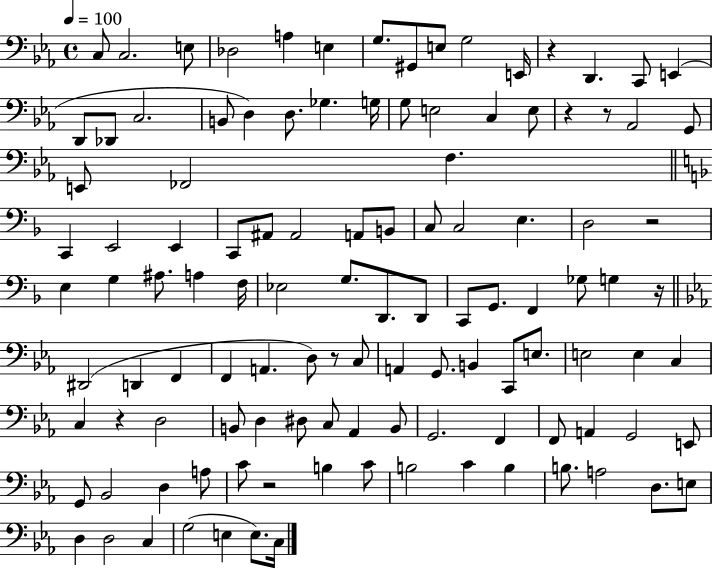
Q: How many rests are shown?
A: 8